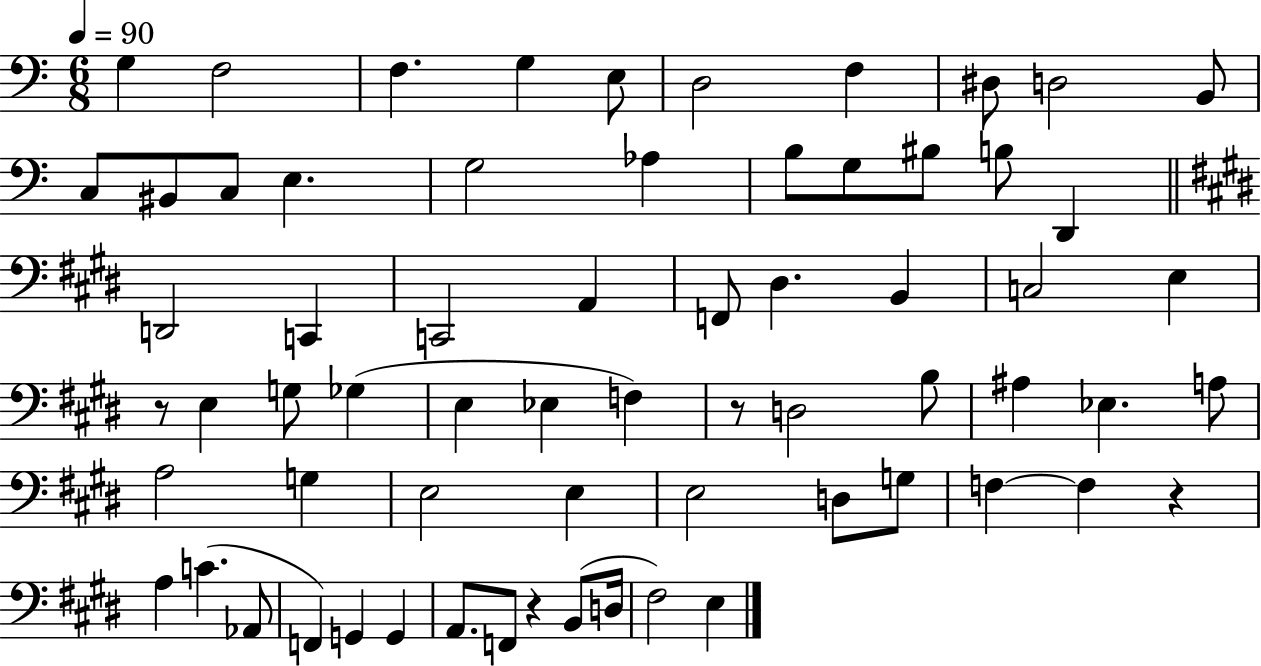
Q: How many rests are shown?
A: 4